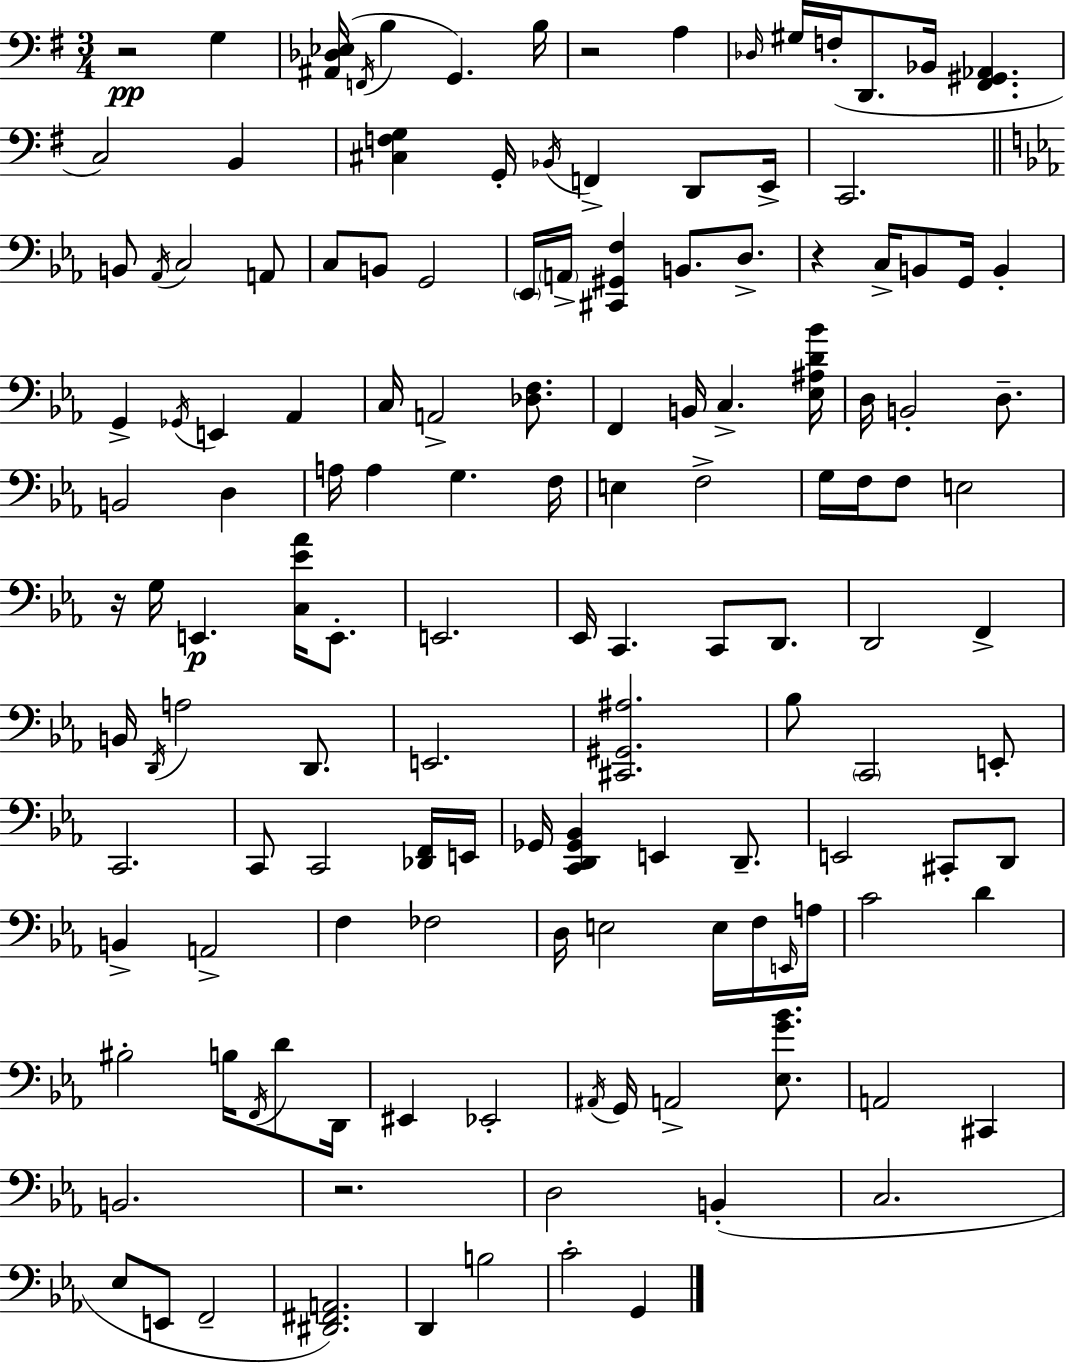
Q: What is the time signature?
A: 3/4